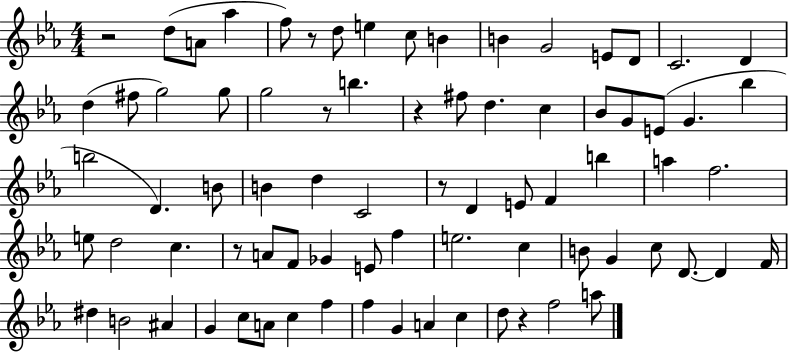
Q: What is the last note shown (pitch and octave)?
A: A5